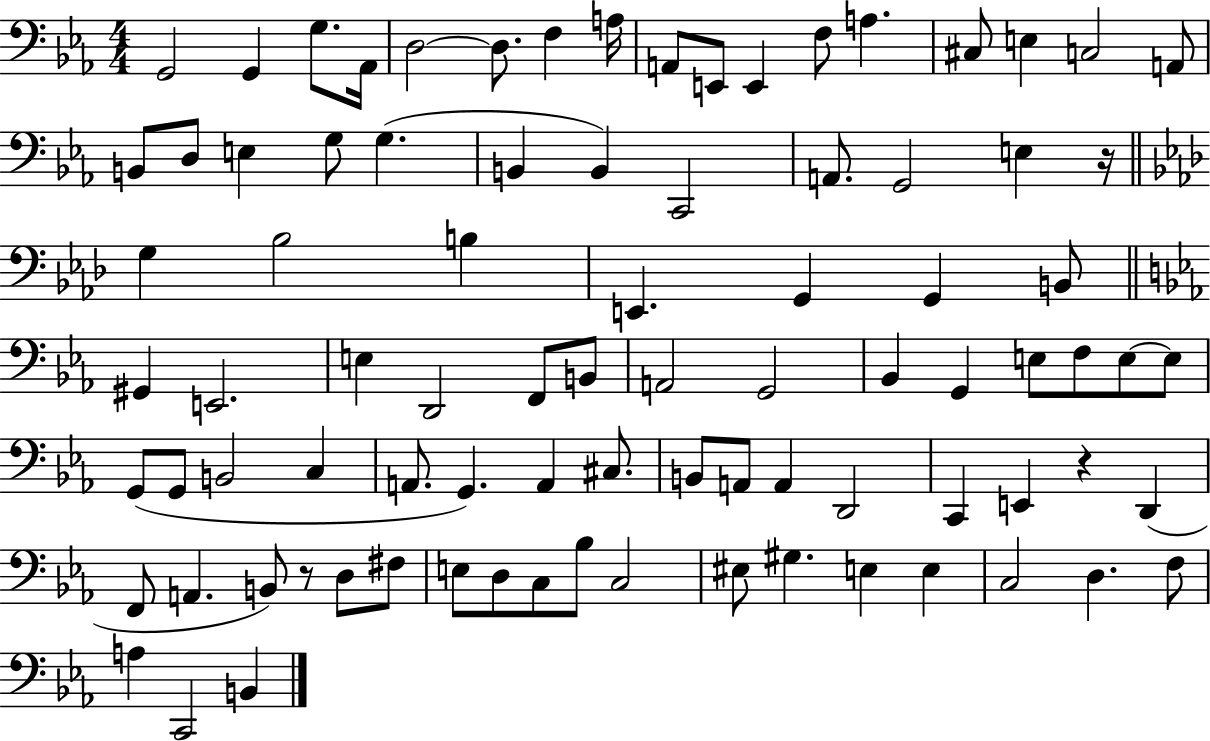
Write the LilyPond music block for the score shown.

{
  \clef bass
  \numericTimeSignature
  \time 4/4
  \key ees \major
  g,2 g,4 g8. aes,16 | d2~ d8. f4 a16 | a,8 e,8 e,4 f8 a4. | cis8 e4 c2 a,8 | \break b,8 d8 e4 g8 g4.( | b,4 b,4) c,2 | a,8. g,2 e4 r16 | \bar "||" \break \key aes \major g4 bes2 b4 | e,4. g,4 g,4 b,8 | \bar "||" \break \key ees \major gis,4 e,2. | e4 d,2 f,8 b,8 | a,2 g,2 | bes,4 g,4 e8 f8 e8~ e8 | \break g,8( g,8 b,2 c4 | a,8. g,4.) a,4 cis8. | b,8 a,8 a,4 d,2 | c,4 e,4 r4 d,4( | \break f,8 a,4. b,8) r8 d8 fis8 | e8 d8 c8 bes8 c2 | eis8 gis4. e4 e4 | c2 d4. f8 | \break a4 c,2 b,4 | \bar "|."
}